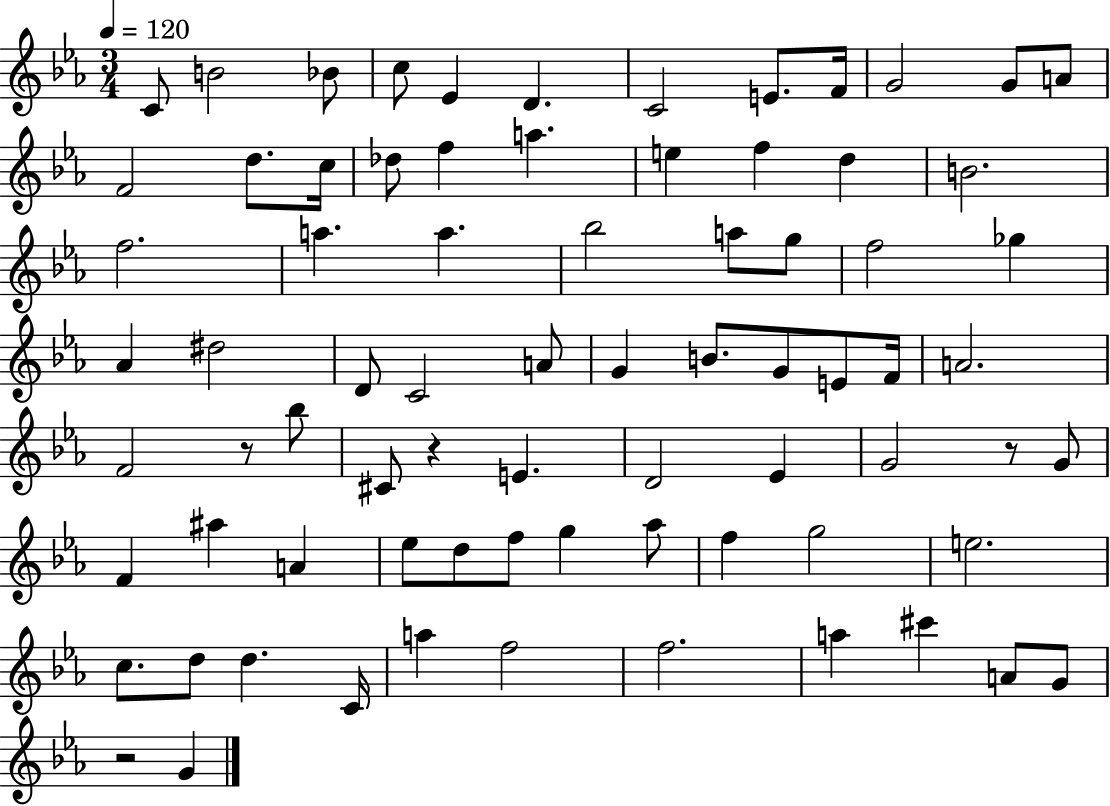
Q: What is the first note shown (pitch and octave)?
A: C4